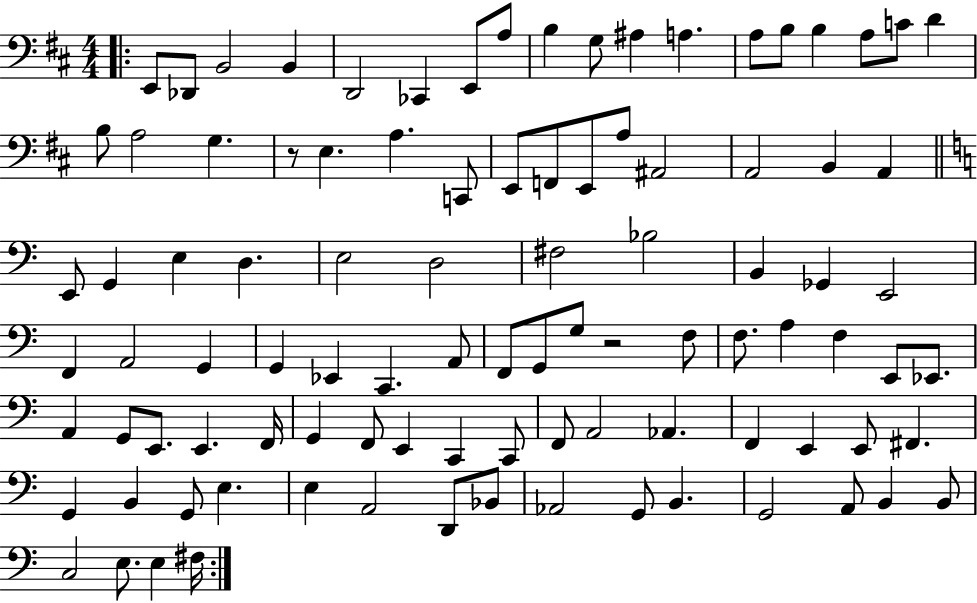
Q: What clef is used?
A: bass